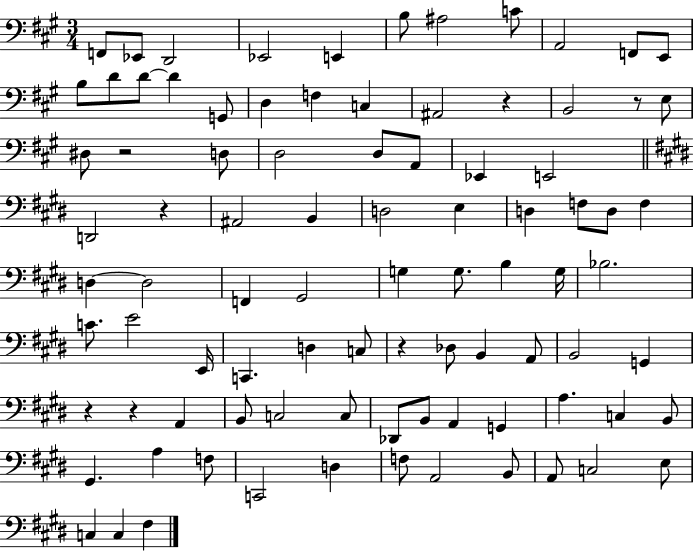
X:1
T:
M:3/4
L:1/8
K:A clef=bass
=F,, _E,, D,,4 | _E,,4 =E,,2 | B, ^A,4 =C | A,,4 =F,, E,, |
B, D D- D2 =G,, | D,2 =F,2 =C,2 | ^A,,4 z2 | B,,4 z E, |
^D, z4 =D, | D,4 D, A,, | _E,,2 =E,,4 ||
K:E clef=bass
=D,,4 z2 | ^A,,4 B,,2 | =D,4 E,2 | =D,2 =F, =D, =F,2 |
=D,2- =D,4 | =F,,2 G,,4 | =G,2 =G,3/2 B,2 =G,/2 | _B,6 |
=C3/2 E4 E,,/2 | =C,,3 =D,2 =C, | z2 _D, B,,2 A,, | B,,4 =G,,2 |
z2 z2 A,,2 | B,, =C,4 =C, | _D,, B,, A,,2 =G,,2 | A,3 =C,2 B,, |
G,,3 A,2 =F, | =C,,4 =D,2 | =F, A,,4 B,, | A,, =C,4 E, |
=C,2 =C,2 F,2 |]